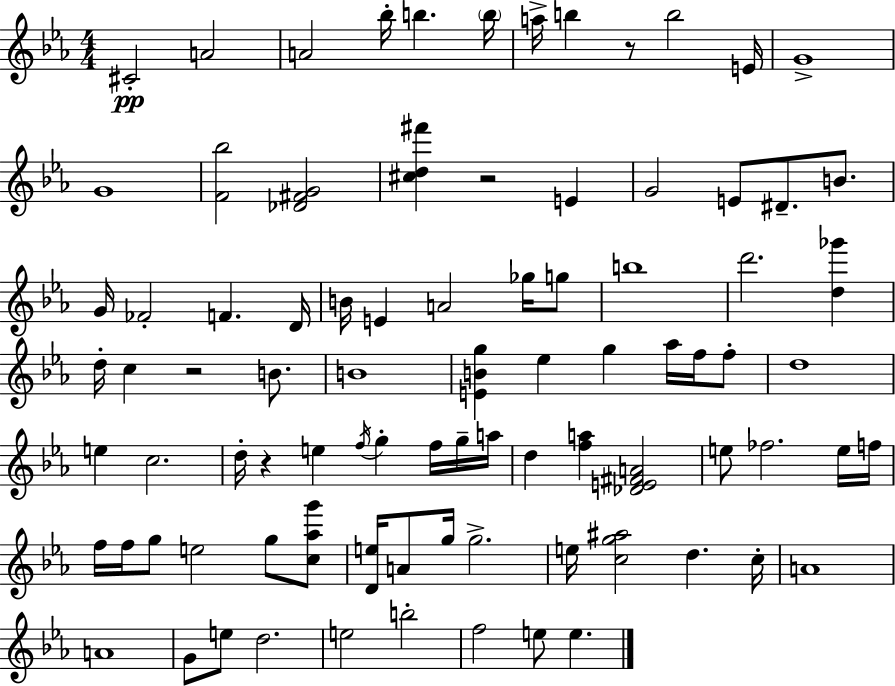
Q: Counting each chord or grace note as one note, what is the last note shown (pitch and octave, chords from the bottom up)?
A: E5